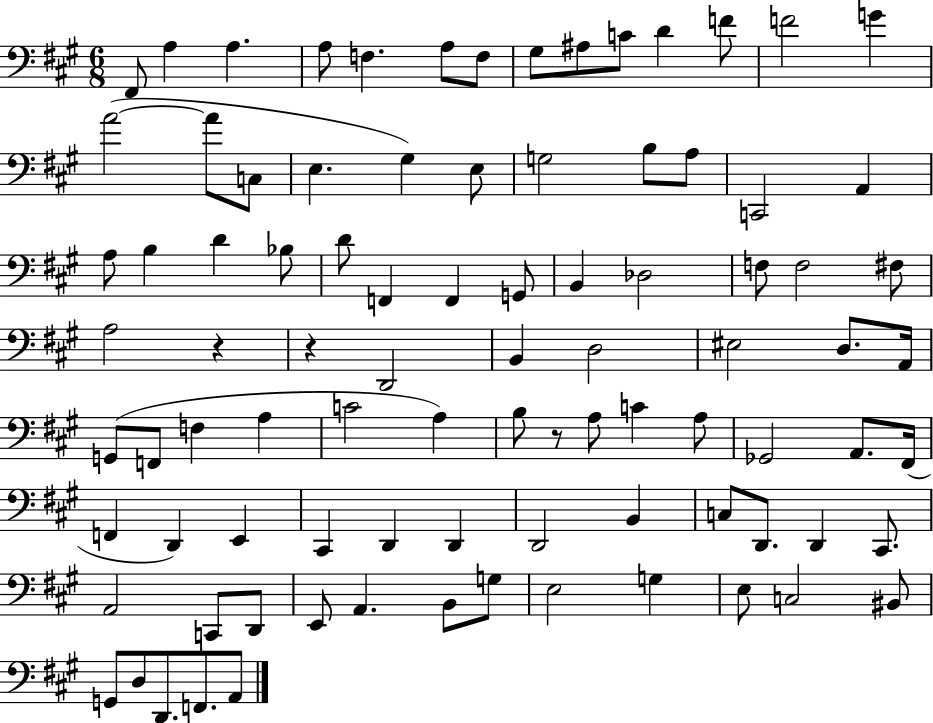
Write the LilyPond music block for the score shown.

{
  \clef bass
  \numericTimeSignature
  \time 6/8
  \key a \major
  fis,8 a4 a4. | a8 f4. a8 f8 | gis8 ais8 c'8 d'4 f'8 | f'2 g'4 | \break a'2~( a'8 c8 | e4. gis4) e8 | g2 b8 a8 | c,2 a,4 | \break a8 b4 d'4 bes8 | d'8 f,4 f,4 g,8 | b,4 des2 | f8 f2 fis8 | \break a2 r4 | r4 d,2 | b,4 d2 | eis2 d8. a,16 | \break g,8( f,8 f4 a4 | c'2 a4) | b8 r8 a8 c'4 a8 | ges,2 a,8. fis,16( | \break f,4 d,4) e,4 | cis,4 d,4 d,4 | d,2 b,4 | c8 d,8. d,4 cis,8. | \break a,2 c,8 d,8 | e,8 a,4. b,8 g8 | e2 g4 | e8 c2 bis,8 | \break g,8 d8 d,8. f,8. a,8 | \bar "|."
}